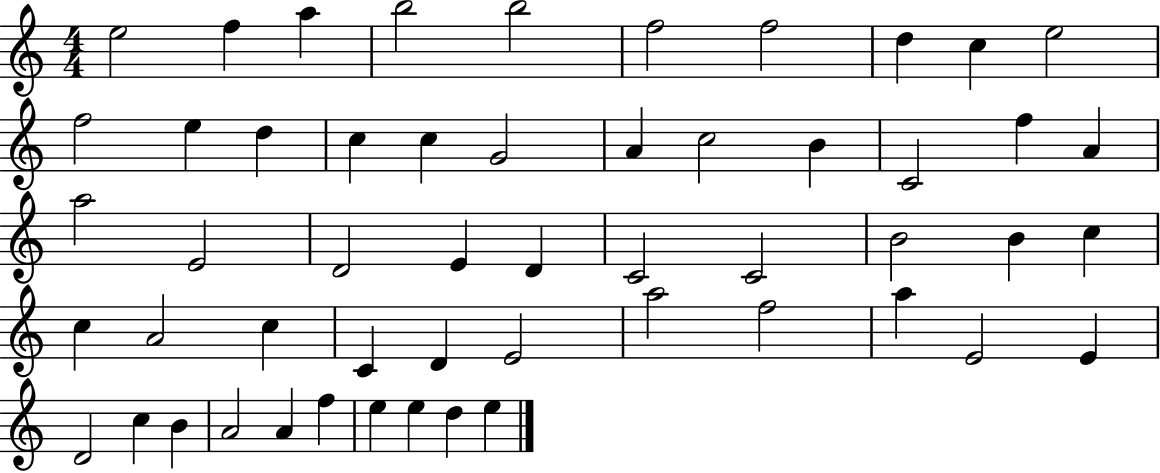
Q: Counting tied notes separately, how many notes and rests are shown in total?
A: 53